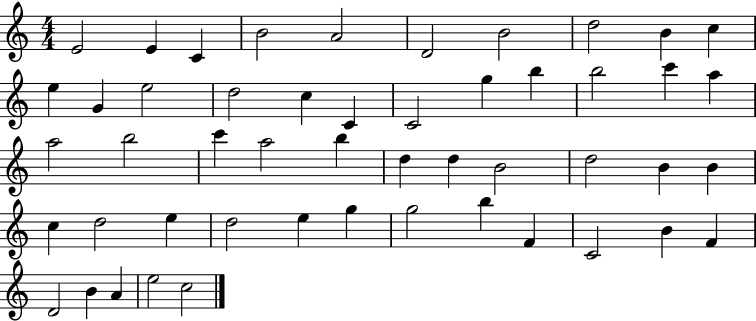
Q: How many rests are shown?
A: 0